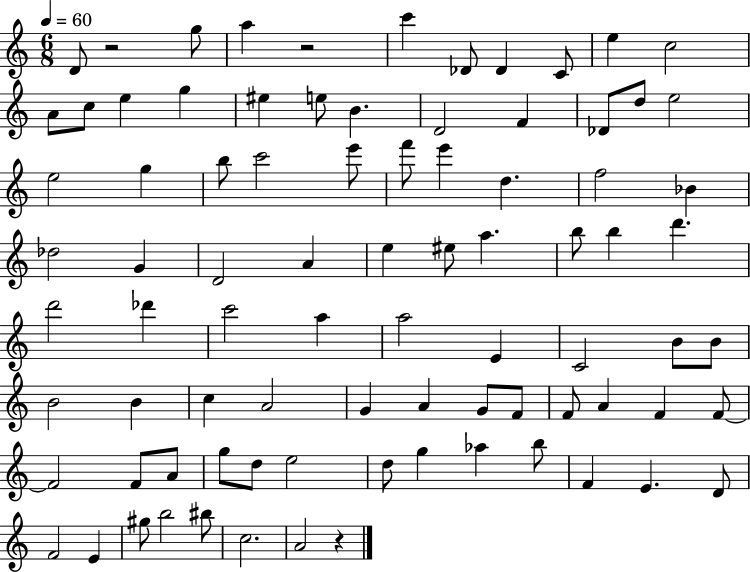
{
  \clef treble
  \numericTimeSignature
  \time 6/8
  \key c \major
  \tempo 4 = 60
  d'8 r2 g''8 | a''4 r2 | c'''4 des'8 des'4 c'8 | e''4 c''2 | \break a'8 c''8 e''4 g''4 | eis''4 e''8 b'4. | d'2 f'4 | des'8 d''8 e''2 | \break e''2 g''4 | b''8 c'''2 e'''8 | f'''8 e'''4 d''4. | f''2 bes'4 | \break des''2 g'4 | d'2 a'4 | e''4 eis''8 a''4. | b''8 b''4 d'''4. | \break d'''2 des'''4 | c'''2 a''4 | a''2 e'4 | c'2 b'8 b'8 | \break b'2 b'4 | c''4 a'2 | g'4 a'4 g'8 f'8 | f'8 a'4 f'4 f'8~ | \break f'2 f'8 a'8 | g''8 d''8 e''2 | d''8 g''4 aes''4 b''8 | f'4 e'4. d'8 | \break f'2 e'4 | gis''8 b''2 bis''8 | c''2. | a'2 r4 | \break \bar "|."
}